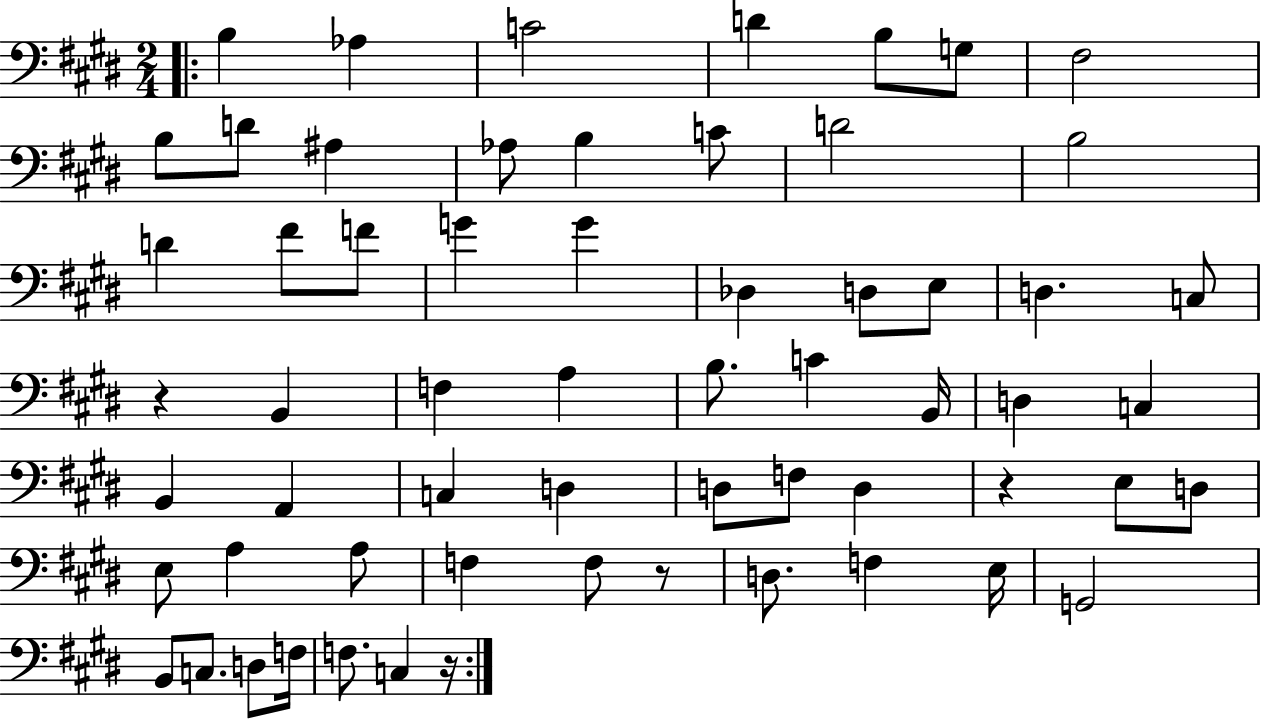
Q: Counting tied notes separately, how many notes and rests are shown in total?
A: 61